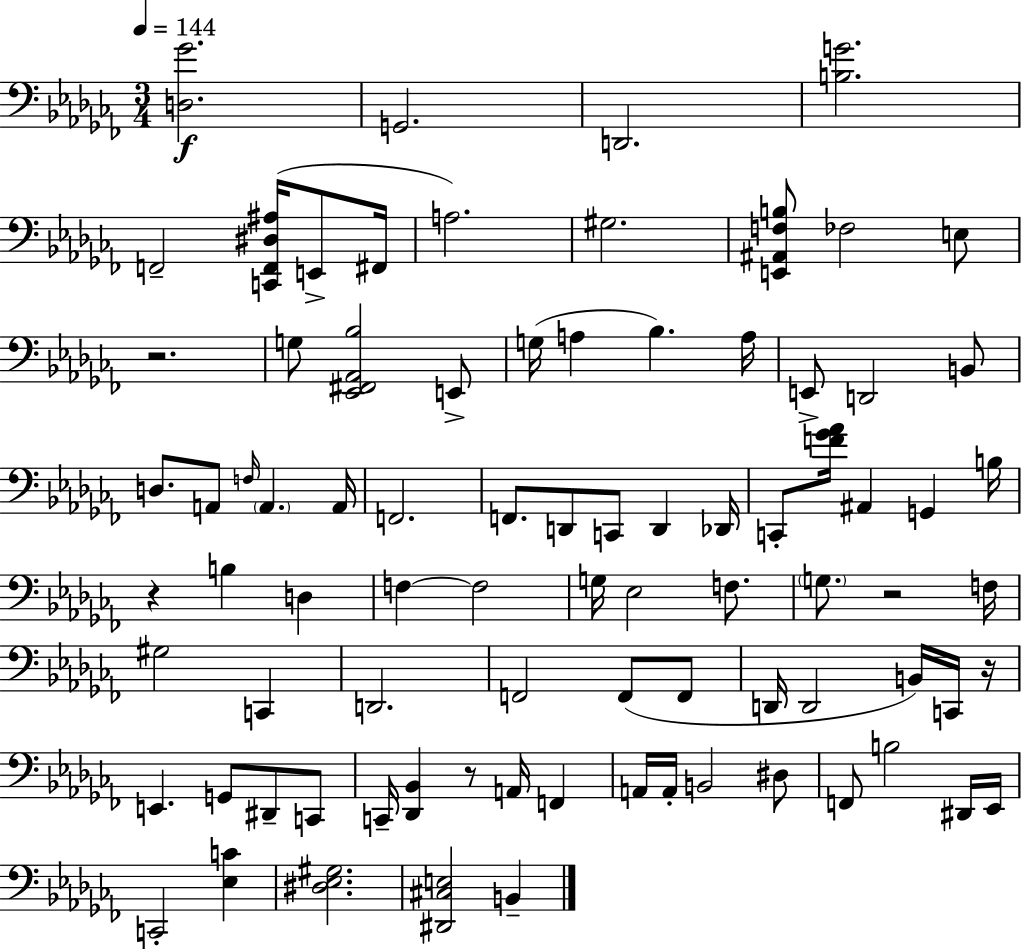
X:1
T:
M:3/4
L:1/8
Q:1/4=144
K:Abm clef=bass
!f![=D,G]6 | =G,,6 | =D,,6 | [=B,=G]6 |
!tenuto!=F,,4 ([=C,,=F,,^D,^A,]/2 !accent!=E,, ^F,,/2 | =A,6) | ^G,6 | [=E,,^A,,=F,=B,] _F,4 =E, |
z6 | =G, [E,,^F,,A,,B,]4 !accent!=E,, | (=G,/2 =A,2 B,3) =A,/2 | !accent!=E,, =D,,4 =B,, |
=D,3/2 =A,, {=F,/2} =A,,3 =A,,/2 | =F,,6 | =F,,3/2 =D,, =C,, =D,,2 _D,,/2 | .=C,, [=FGA]/2 ^A,,2 =G,,2 =B,/2 |
z2 =B,2 =D,2 | =F,2- =F,4 | =G,/2 E,4 =F,3/2 | =G,3/2 z4 =F,/2 |
^G,4 =C,,2 | =D,,6 | =F,,4 (=F,, =F,, | =D,,/2 =D,,4 =B,,/2) =C,,/2 z/2 |
=E,,3 =G,, !tenuto!^D,, =C,, | !tenuto!=C,,/2 [D,,B,,]2 z =A,,/2 =F,,2 | =A,,/2 .=A,,/2 =B,,4 ^D, | =F,, =B,4 ^D,,/2 E,,/2 |
.=C,,4 [E,=C]2 | [^D,E,^G,]6 | [^D,,^C,=E,]4 !tenuto!=B,,2 |]